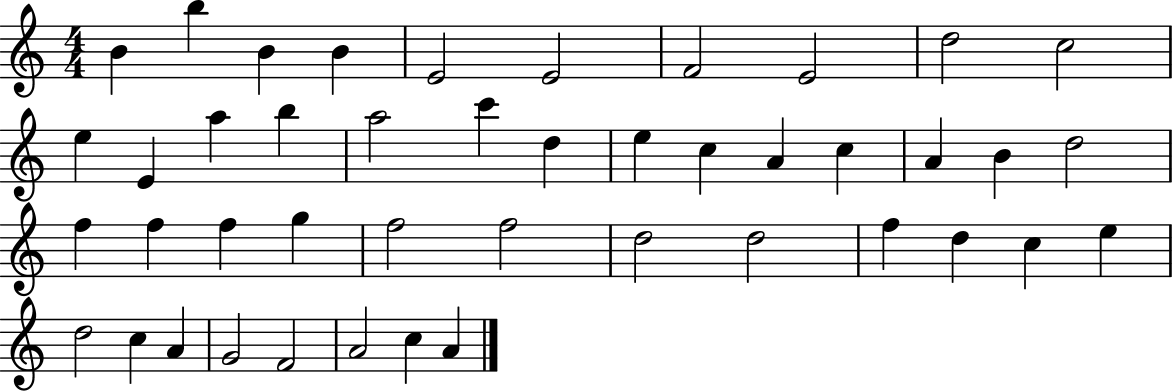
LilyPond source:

{
  \clef treble
  \numericTimeSignature
  \time 4/4
  \key c \major
  b'4 b''4 b'4 b'4 | e'2 e'2 | f'2 e'2 | d''2 c''2 | \break e''4 e'4 a''4 b''4 | a''2 c'''4 d''4 | e''4 c''4 a'4 c''4 | a'4 b'4 d''2 | \break f''4 f''4 f''4 g''4 | f''2 f''2 | d''2 d''2 | f''4 d''4 c''4 e''4 | \break d''2 c''4 a'4 | g'2 f'2 | a'2 c''4 a'4 | \bar "|."
}